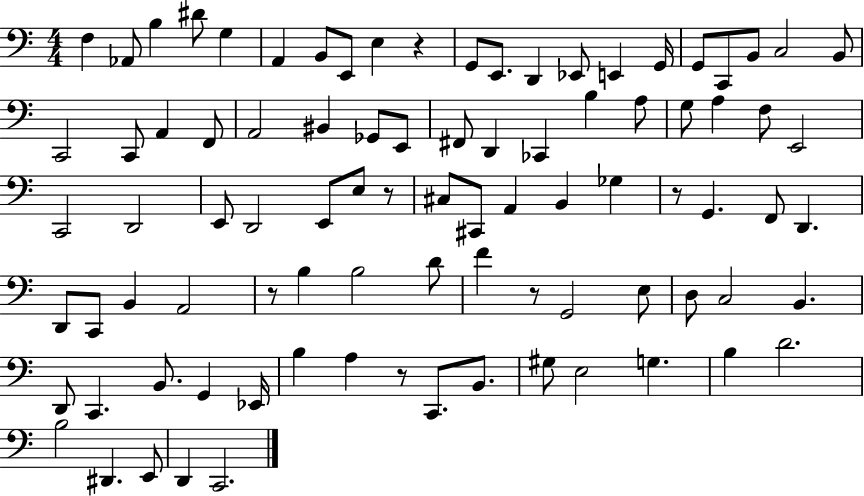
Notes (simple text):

F3/q Ab2/e B3/q D#4/e G3/q A2/q B2/e E2/e E3/q R/q G2/e E2/e. D2/q Eb2/e E2/q G2/s G2/e C2/e B2/e C3/h B2/e C2/h C2/e A2/q F2/e A2/h B#2/q Gb2/e E2/e F#2/e D2/q Cb2/q B3/q A3/e G3/e A3/q F3/e E2/h C2/h D2/h E2/e D2/h E2/e E3/e R/e C#3/e C#2/e A2/q B2/q Gb3/q R/e G2/q. F2/e D2/q. D2/e C2/e B2/q A2/h R/e B3/q B3/h D4/e F4/q R/e G2/h E3/e D3/e C3/h B2/q. D2/e C2/q. B2/e. G2/q Eb2/s B3/q A3/q R/e C2/e. B2/e. G#3/e E3/h G3/q. B3/q D4/h. B3/h D#2/q. E2/e D2/q C2/h.